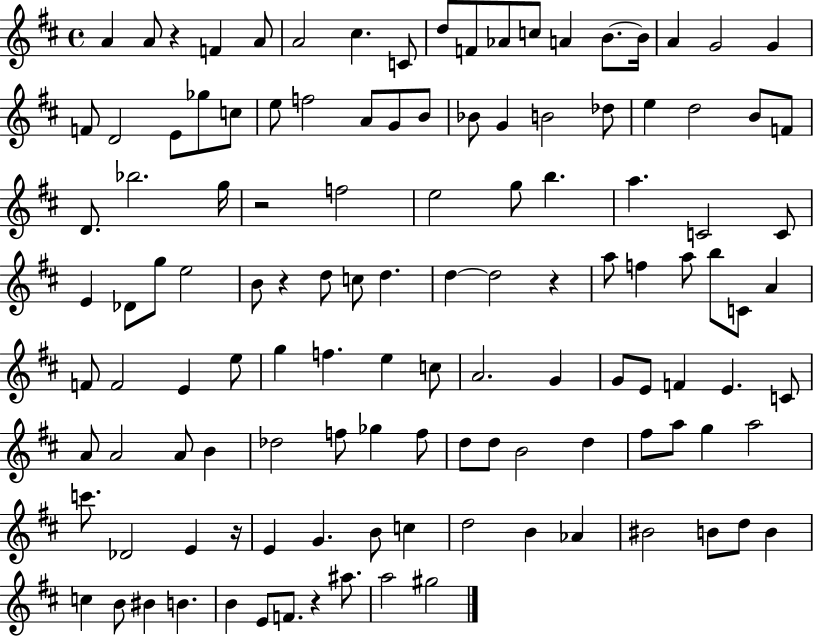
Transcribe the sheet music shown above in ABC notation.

X:1
T:
M:C
L:1/8
K:D
A2 A z2 =F2 A | A4 c3 =C | d =F _A =c =A2 B3/2- B/2 | A2 G4 G2 |
=F D4 E _g =c | e =f4 A G B | _B G2 =B4 _d | e2 d4 B =F |
D3/2 _b6 g/2 | z4 =f4 | e4 g b3 | a3 =C4 =C |
E2 _D g e4 | B z2 d =c d3 | d2- d4 z2 | a =f2 a b =C A2 |
=F =F4 E2 e | g2 =f3 e2 =c | A6 G2 | G E =F2 E3 =C |
A A4 A B2 | _d4 =f _g2 =f | d d B4 d2 | f a g2 a4 |
=c'3/2 _D4 E2 z/2 | E2 G3 B =c2 | d4 B2 _A2 | ^B4 =B d =B2 |
=c2 B ^B2 =B3 | B2 E =F3/2 z2 ^a3/2 | a4 ^g4 |]